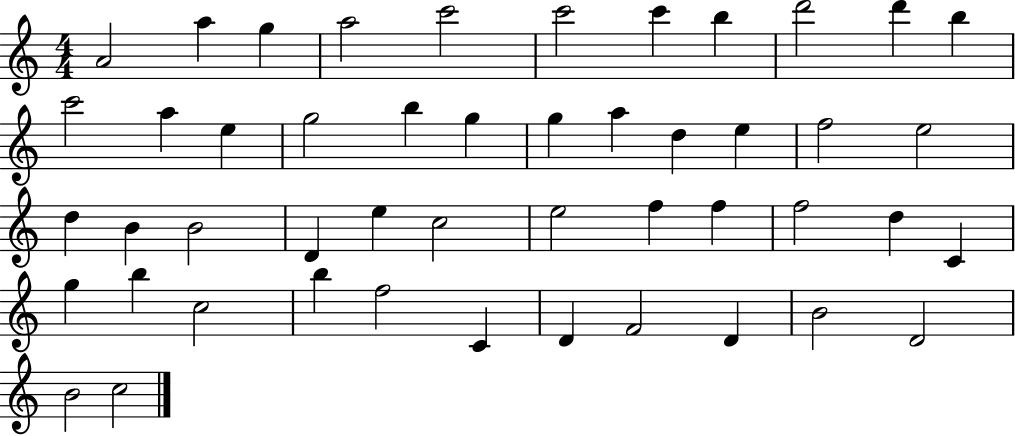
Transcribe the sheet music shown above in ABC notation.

X:1
T:
M:4/4
L:1/8
K:C
A4 a2 g2 | a4 c'4 | c'4 c'2 b2 | d'4 d'2 b2 |
c'4 a2 e2 | g4 b2 g2 | g2 a2 d2 e2 | f4 e4 |
d2 B2 B4 | D2 e2 c4 | e4 f2 f2 | f4 d2 C2 |
g2 b2 c4 | b2 f4 C2 | D2 F4 D2 | B4 D4 |
B4 c4 |]